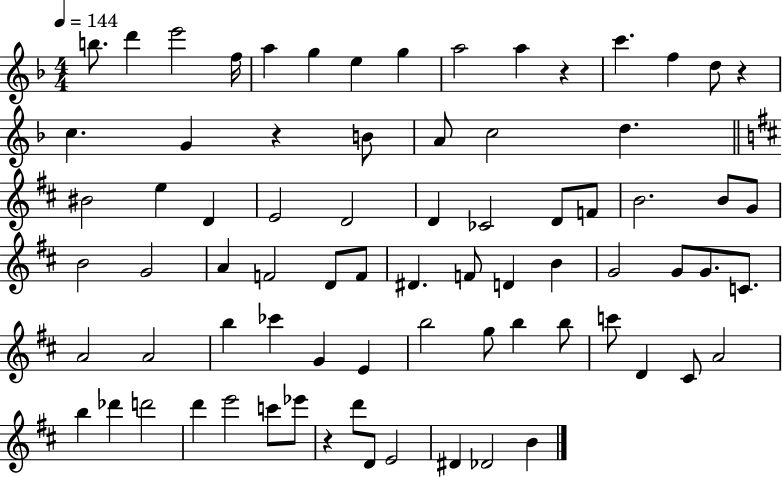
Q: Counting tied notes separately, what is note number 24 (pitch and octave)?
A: D4